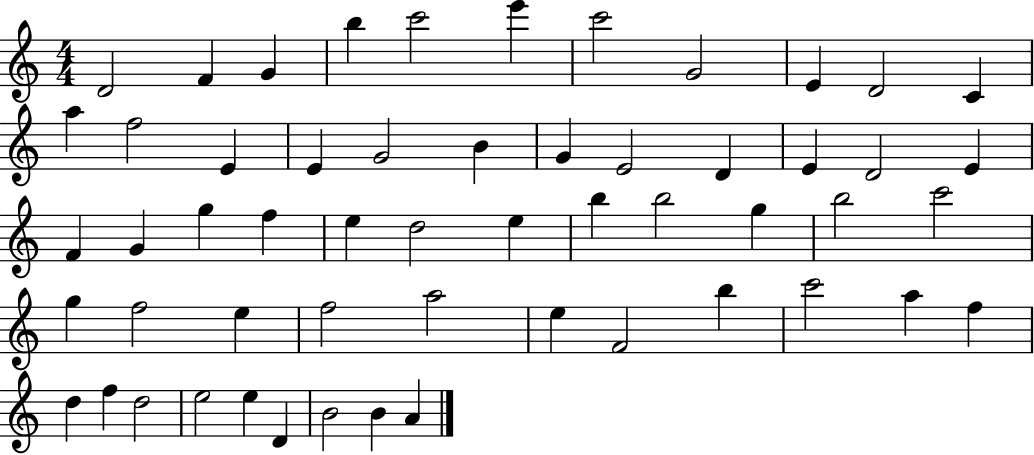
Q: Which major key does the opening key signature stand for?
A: C major